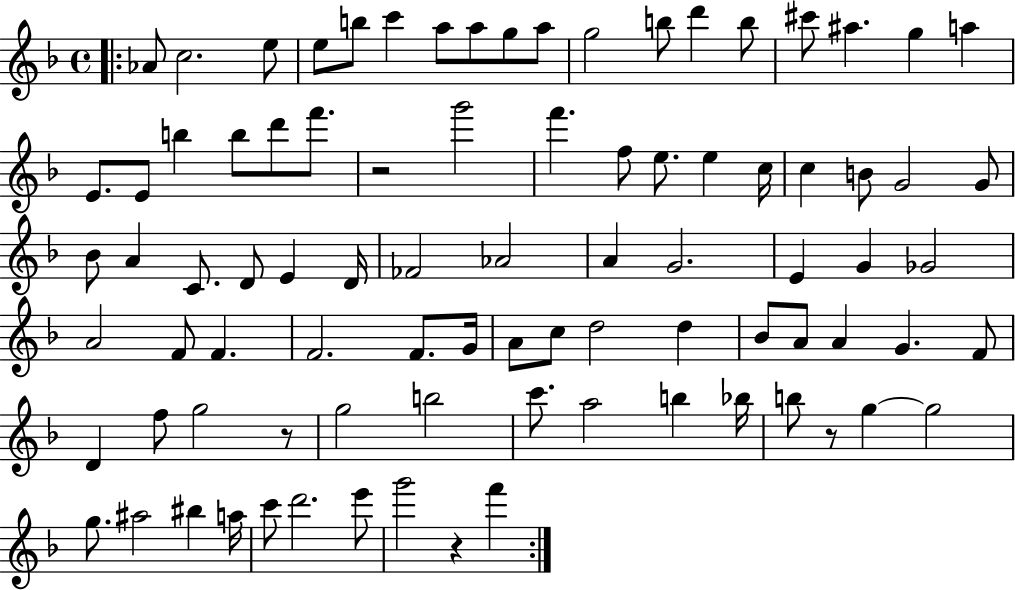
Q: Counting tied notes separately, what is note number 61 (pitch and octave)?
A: G4